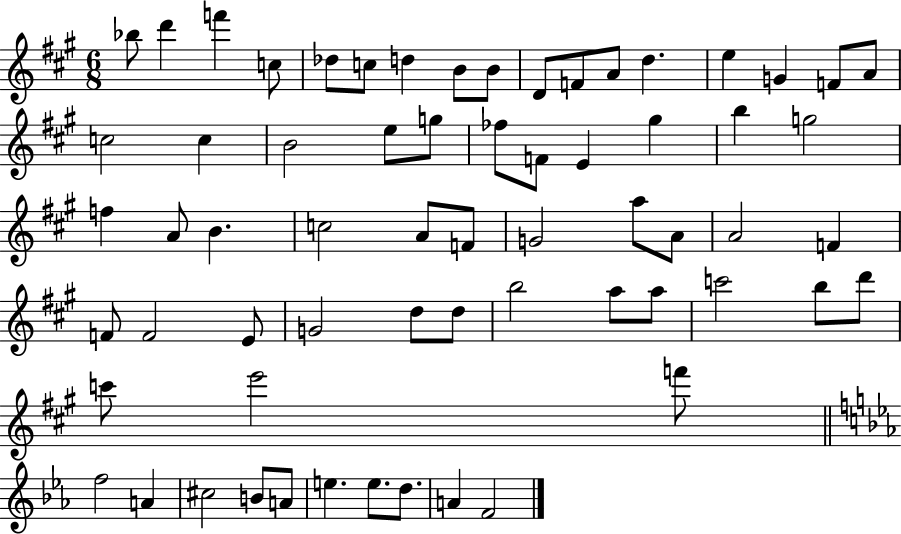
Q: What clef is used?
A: treble